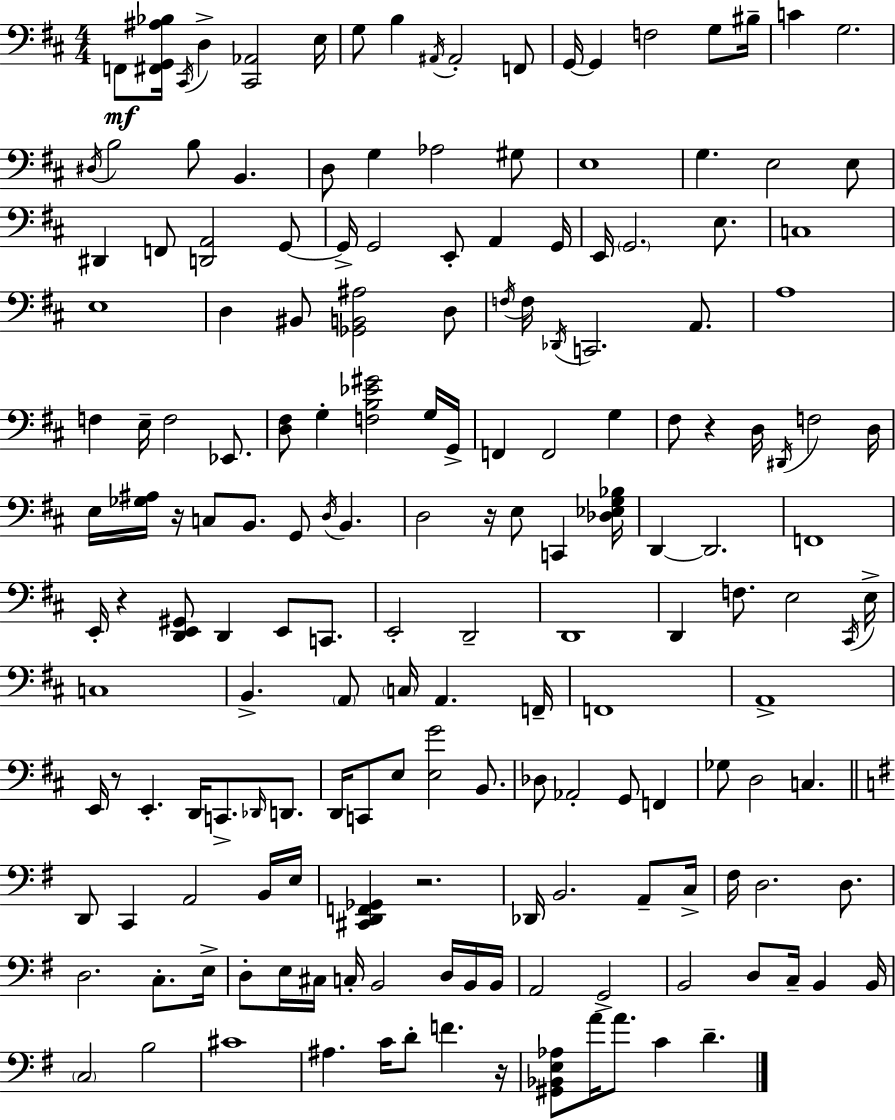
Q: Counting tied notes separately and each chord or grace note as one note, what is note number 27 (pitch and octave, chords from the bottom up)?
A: E3